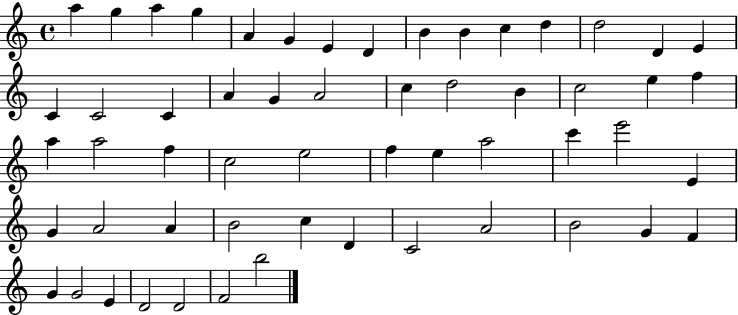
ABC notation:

X:1
T:
M:C
L:1/8
K:C
a2 g2 a2 g2 | A2 G2 E2 D2 | B2 B2 c2 d2 | d4 D2 E2 |
C2 C4 C2 | A2 G2 A4 | c2 d4 B2 | c4 e2 f2 |
a2 a4 f2 | c4 e4 | f2 e2 a4 | c'2 e'4 E2 |
G2 A4 A2 | B4 c2 D2 | C4 A4 | B4 G2 F2 |
G2 G4 E2 | D4 D4 | F4 b4 |]